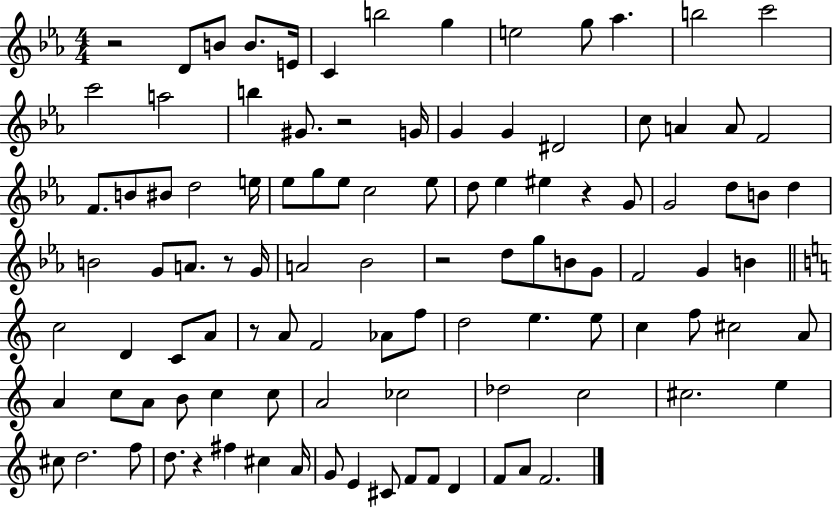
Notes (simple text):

R/h D4/e B4/e B4/e. E4/s C4/q B5/h G5/q E5/h G5/e Ab5/q. B5/h C6/h C6/h A5/h B5/q G#4/e. R/h G4/s G4/q G4/q D#4/h C5/e A4/q A4/e F4/h F4/e. B4/e B#4/e D5/h E5/s Eb5/e G5/e Eb5/e C5/h Eb5/e D5/e Eb5/q E#5/q R/q G4/e G4/h D5/e B4/e D5/q B4/h G4/e A4/e. R/e G4/s A4/h Bb4/h R/h D5/e G5/e B4/e G4/e F4/h G4/q B4/q C5/h D4/q C4/e A4/e R/e A4/e F4/h Ab4/e F5/e D5/h E5/q. E5/e C5/q F5/e C#5/h A4/e A4/q C5/e A4/e B4/e C5/q C5/e A4/h Cb5/h Db5/h C5/h C#5/h. E5/q C#5/e D5/h. F5/e D5/e. R/q F#5/q C#5/q A4/s G4/e E4/q C#4/e F4/e F4/e D4/q F4/e A4/e F4/h.